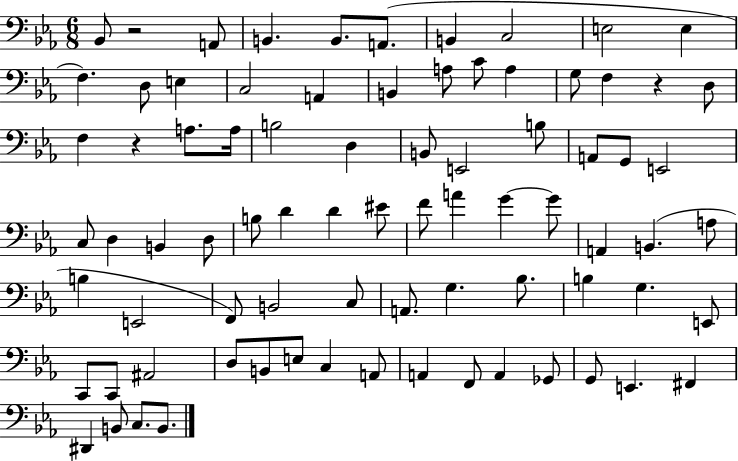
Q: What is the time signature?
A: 6/8